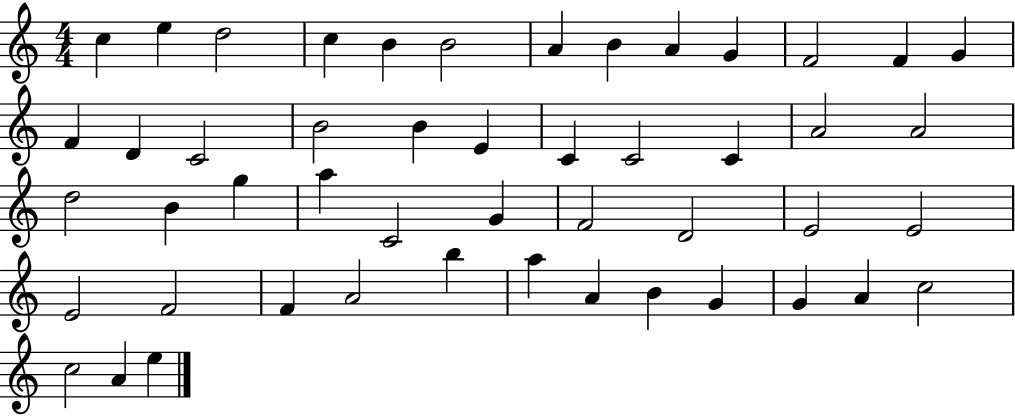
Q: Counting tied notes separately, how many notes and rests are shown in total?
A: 49